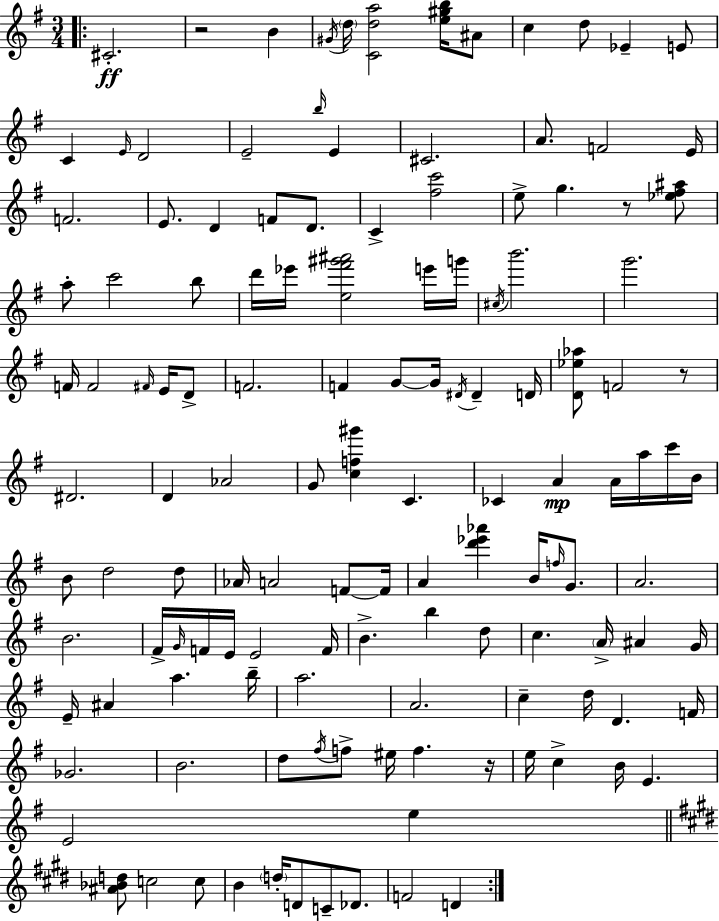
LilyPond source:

{
  \clef treble
  \numericTimeSignature
  \time 3/4
  \key e \minor
  \repeat volta 2 { \bar ".|:" cis'2.-.\ff | r2 b'4 | \acciaccatura { gis'16 } \parenthesize d''16 <c' d'' a''>2 <e'' gis'' b''>16 ais'8 | c''4 d''8 ees'4-- e'8 | \break c'4 \grace { e'16 } d'2 | e'2-- \grace { b''16 } e'4 | cis'2. | a'8. f'2 e'16 | \break f'2. | e'8. d'4 f'8 d'8. | c'4-> <fis'' c'''>2 | e''8-> g''4. r8 <ees'' fis'' ais''>8 | \break a''8-. c'''2 b''8 | d'''16 ees'''16 <e'' fis''' gis''' ais'''>2 e'''16 g'''16 | \acciaccatura { cis''16 } b'''2. | g'''2. | \break f'16 f'2 \grace { fis'16 } e'16 d'8-> | f'2. | f'4 g'8~ g'16 \acciaccatura { dis'16 } dis'4-- d'16 | <d' ees'' aes''>8 f'2 r8 | \break dis'2. | d'4 aes'2 | g'8 <c'' f'' gis'''>4 c'4. | ces'4 a'4\mp a'16 a''16 c'''16 b'16 | \break b'8 d''2 d''8 | aes'16 a'2 f'8~ f'16 | a'4 <d''' ees''' aes'''>4 b'16 \grace { f''16 } g'8. | a'2. | \break b'2. | fis'16-> \grace { g'16 } f'16 e'16 e'2 f'16 | b'4.-> b''4 d''8 | c''4. \parenthesize a'16-> ais'4 g'16 | \break e'16-- ais'4 a''4. b''16-- | a''2. | a'2. | c''4-- d''16 d'4. f'16 | \break ges'2. | b'2. | d''8 \acciaccatura { fis''16 } f''8-> eis''16 f''4. r16 | e''16 c''4-> b'16 e'4. | \break e'2 e''4 | \bar "||" \break \key e \major <ais' bes' d''>8 c''2 c''8 | b'4 \parenthesize d''16-. d'8 c'8-- des'8. | f'2 d'4 | }
}